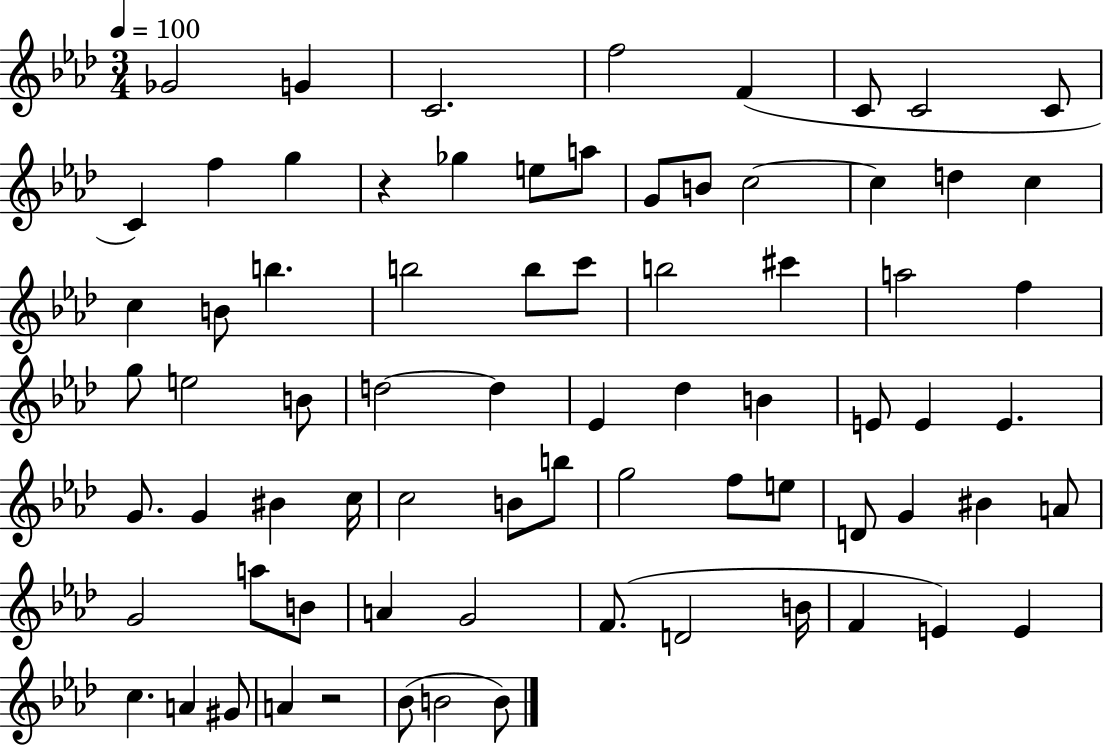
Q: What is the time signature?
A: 3/4